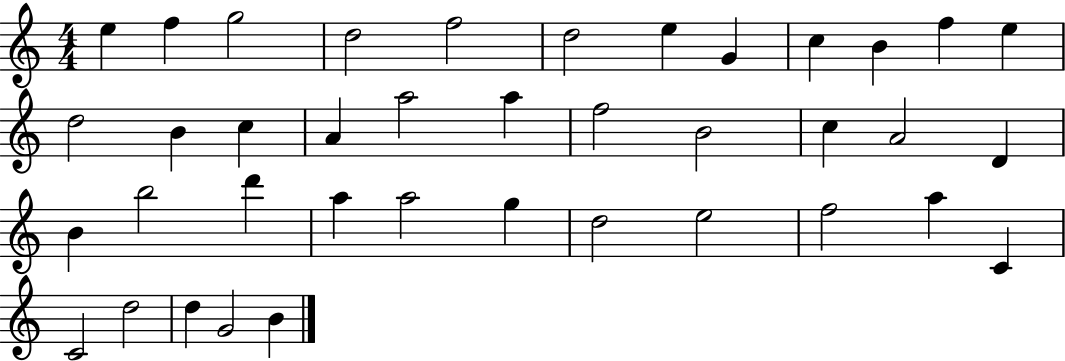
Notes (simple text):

E5/q F5/q G5/h D5/h F5/h D5/h E5/q G4/q C5/q B4/q F5/q E5/q D5/h B4/q C5/q A4/q A5/h A5/q F5/h B4/h C5/q A4/h D4/q B4/q B5/h D6/q A5/q A5/h G5/q D5/h E5/h F5/h A5/q C4/q C4/h D5/h D5/q G4/h B4/q